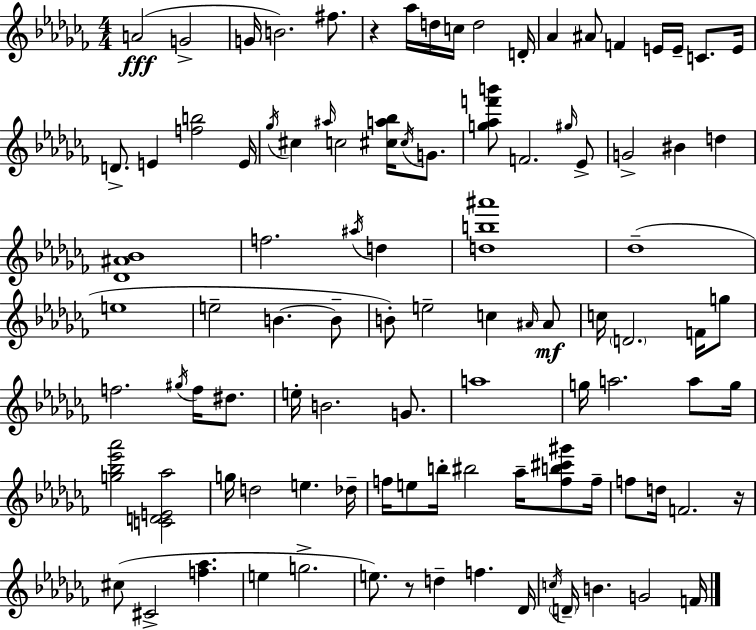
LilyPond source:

{
  \clef treble
  \numericTimeSignature
  \time 4/4
  \key aes \minor
  a'2(\fff g'2-> | g'16 b'2.) fis''8. | r4 aes''16 d''16 c''16 d''2 d'16-. | aes'4 ais'8 f'4 e'16 e'16-- c'8. e'16 | \break d'8.-> e'4 <f'' b''>2 e'16 | \acciaccatura { ges''16 } cis''4 \grace { ais''16 } c''2 <cis'' a'' bes''>16 \acciaccatura { cis''16 } g'8. | <g'' aes'' f''' b'''>8 f'2. \grace { gis''16 } ees'8-> | g'2-> bis'4 d''4 | \break <des' ais' bes'>1 | f''2. \acciaccatura { ais''16 } d''4 | <d'' b'' ais'''>1 | des''1--( | \break e''1 | e''2-- b'4.~ b'8-- | b'8-.) e''2-- c''4 \grace { ais'16 }\mf ais'8 | c''16 \parenthesize d'2. f'16 g''8 | \break f''2. \acciaccatura { gis''16 } f''16 dis''8. | e''16-. b'2. g'8. | a''1 | g''16 a''2. a''8 g''16 | \break <g'' bes'' ees''' aes'''>2 <c' d' e' aes''>2 | g''16 d''2 e''4. des''16-- | f''16 e''8 b''16-. bis''2 aes''16-- <f'' b'' cis''' gis'''>8 f''16-- | f''8 d''16 f'2. r16 | \break cis''8( cis'2-> <f'' aes''>4. | e''4 g''2.-> | e''8.) r8 d''4-- f''4. des'16 | \acciaccatura { c''16 } \parenthesize d'16-- b'4. g'2 f'16 | \break \bar "|."
}